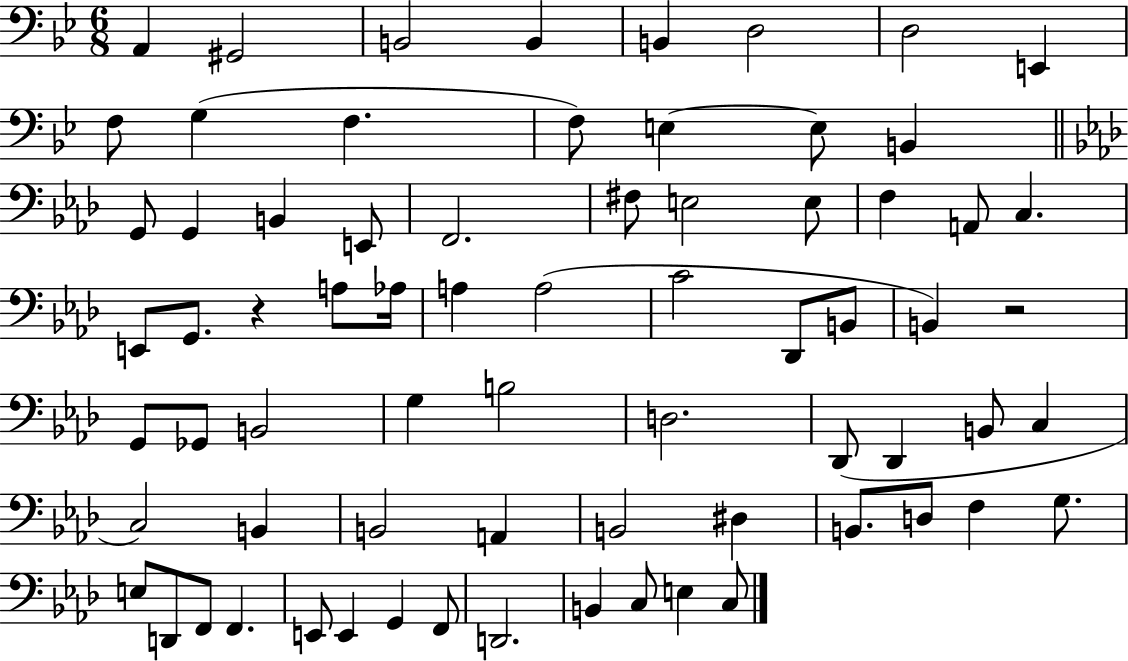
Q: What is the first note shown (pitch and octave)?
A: A2